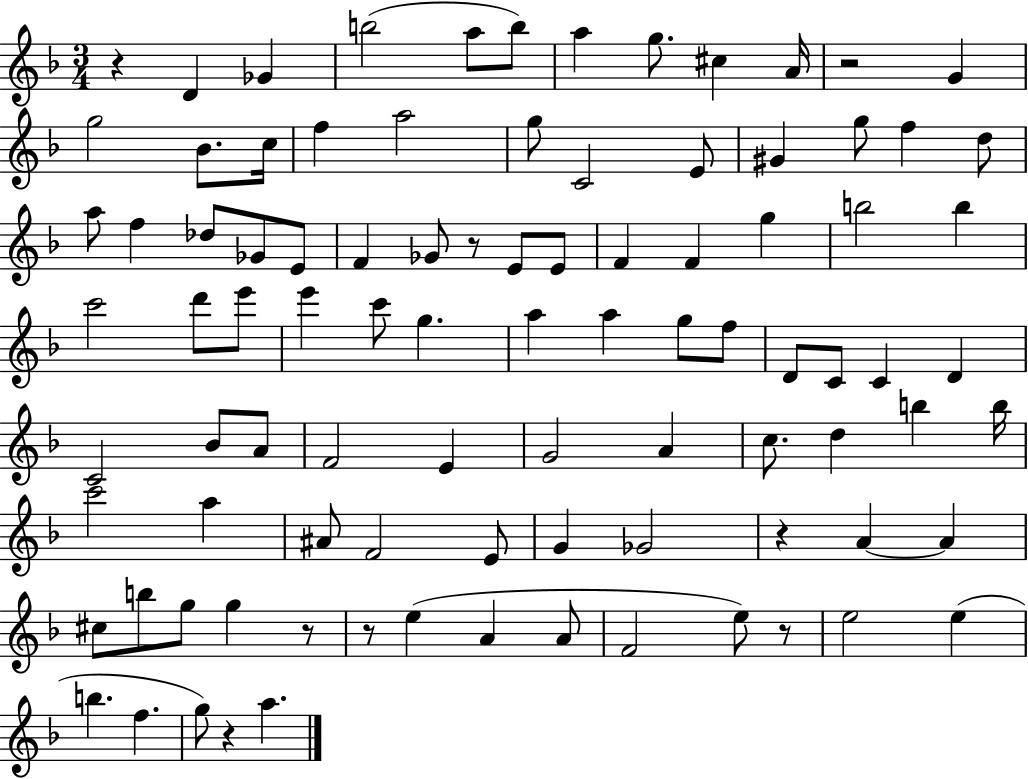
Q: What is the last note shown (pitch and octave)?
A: A5